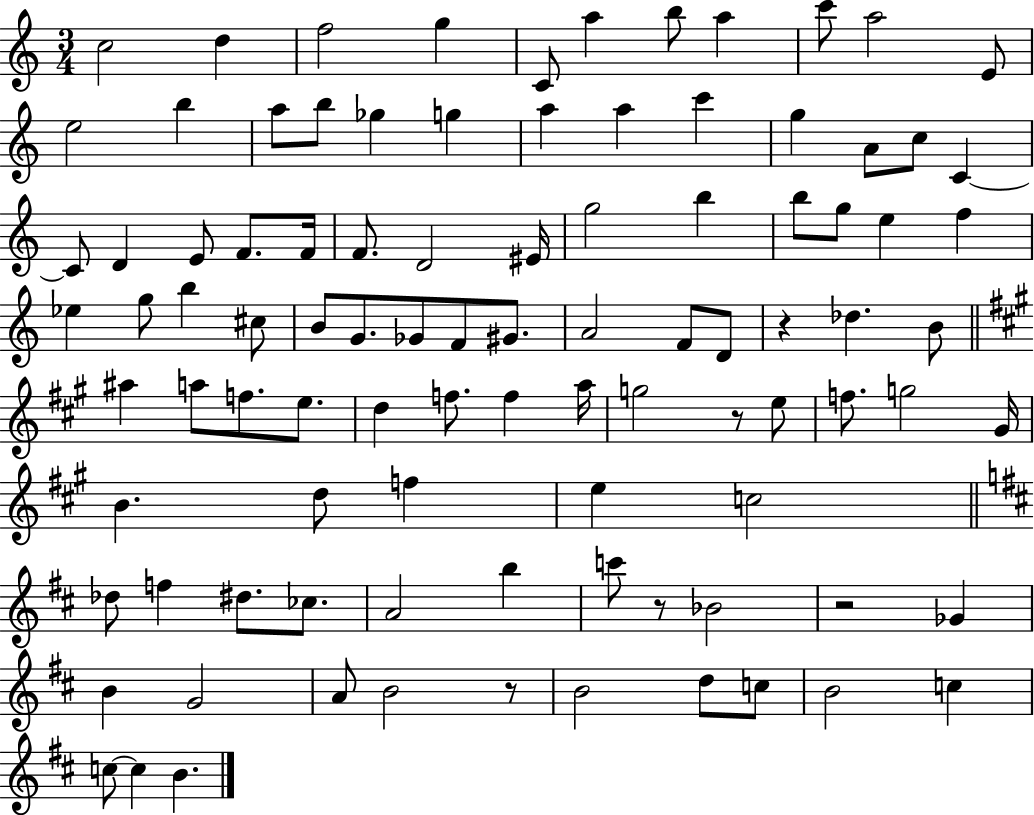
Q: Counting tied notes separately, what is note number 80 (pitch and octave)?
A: B4